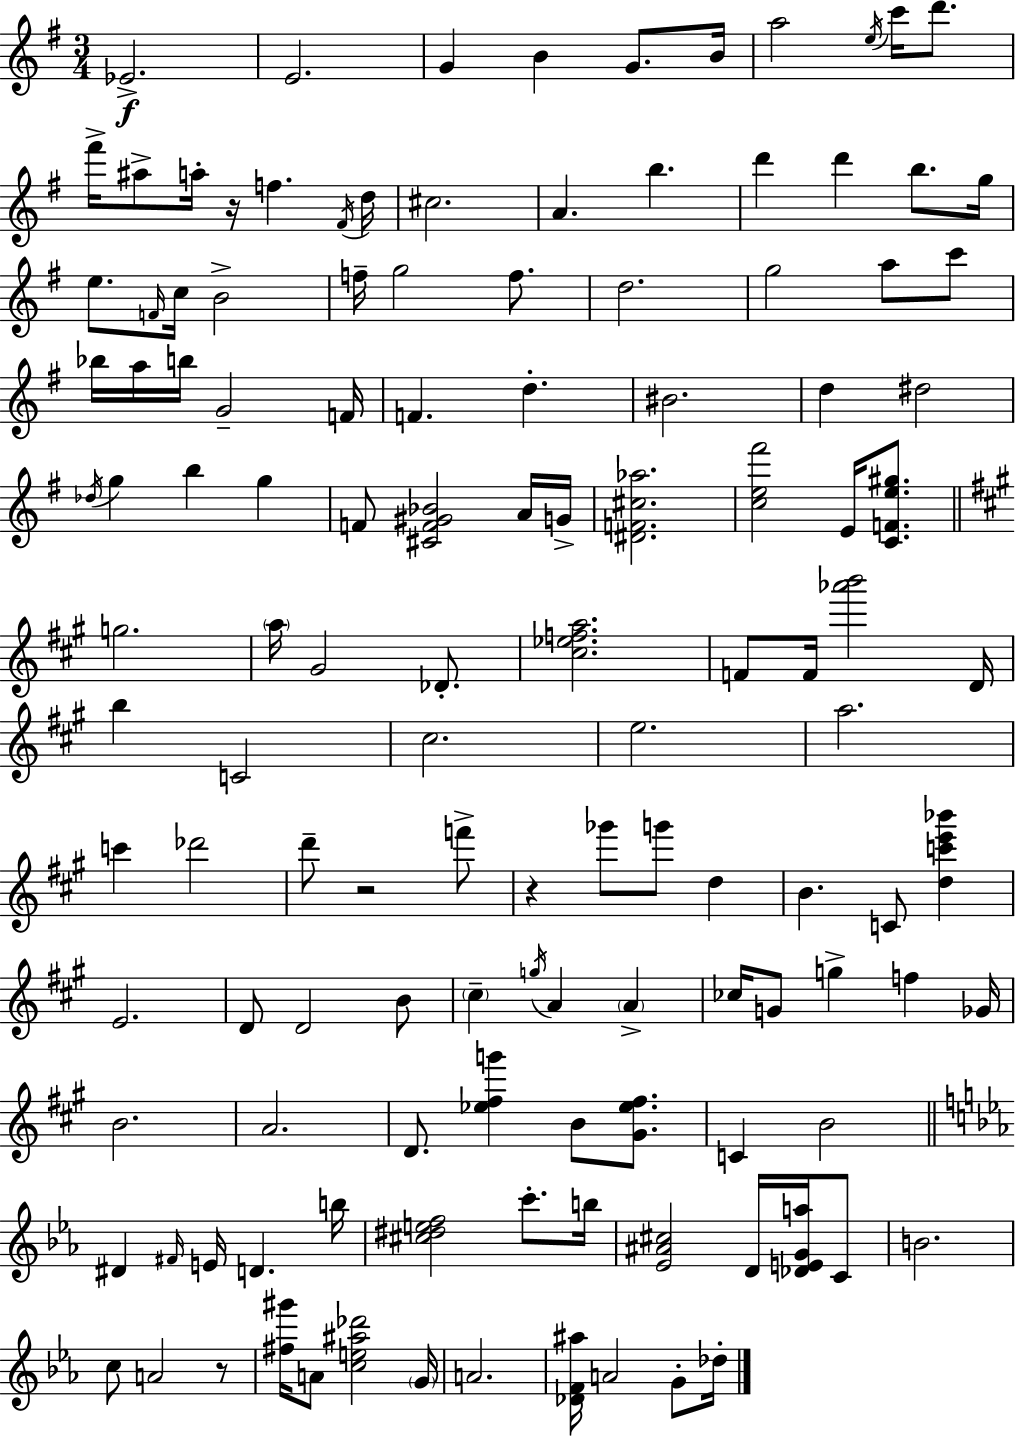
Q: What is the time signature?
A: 3/4